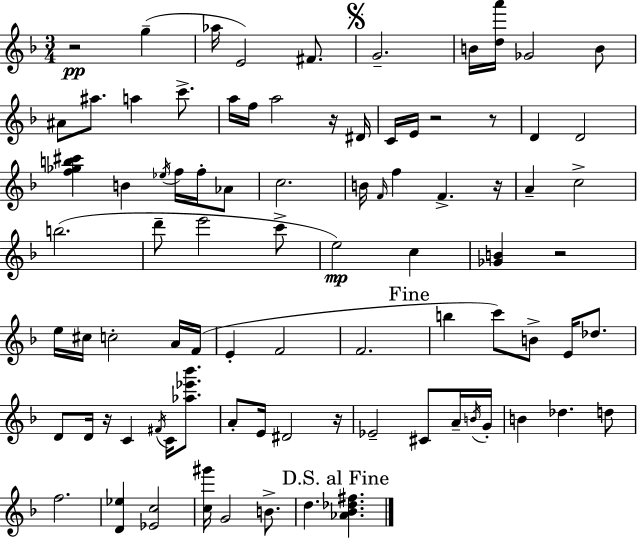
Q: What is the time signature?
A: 3/4